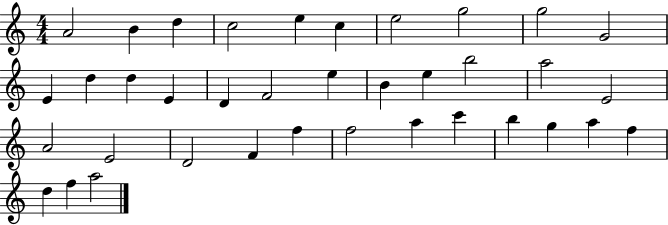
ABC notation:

X:1
T:
M:4/4
L:1/8
K:C
A4 B2 d2 | c4 e2 c2 | e4 g4 | g4 G4 |
E2 d2 d2 E2 | D2 F4 e2 | B2 e2 b4 | a4 E4 |
A4 E4 | D4 F2 f2 | f4 a2 c'2 | b2 g2 a2 f2 |
d2 f2 a4 |]